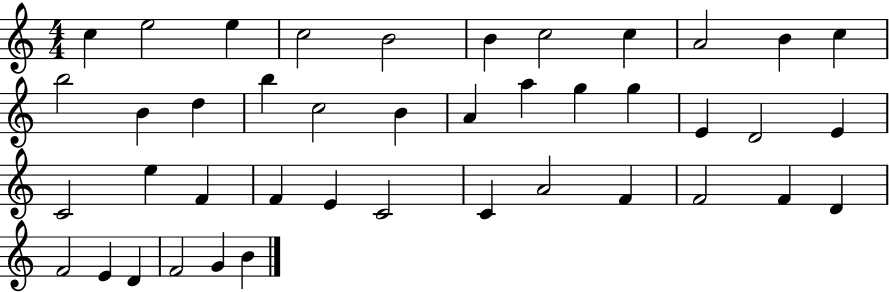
X:1
T:
M:4/4
L:1/8
K:C
c2 e4 e2 | c4 B4 | B2 c4 c2 | A4 B2 c2 |
b4 B2 d2 | b2 c4 B2 | A2 a2 g2 g2 | E2 D4 E2 |
C4 e2 F2 | F2 E2 C4 | C2 A4 F2 | F4 F2 D2 |
F4 E2 D2 | F4 G2 B2 |]